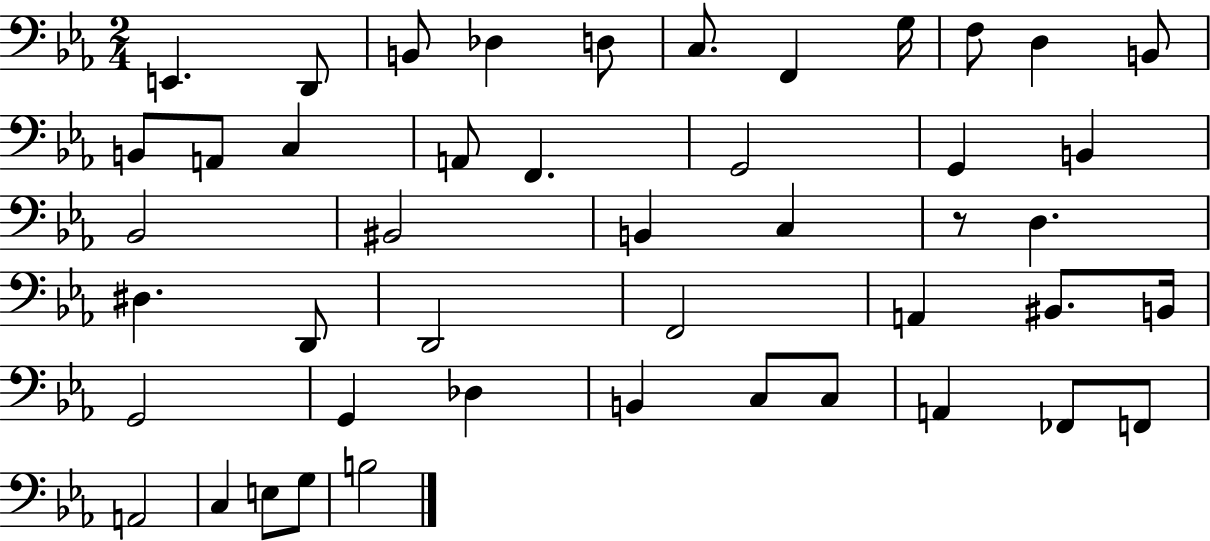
{
  \clef bass
  \numericTimeSignature
  \time 2/4
  \key ees \major
  e,4. d,8 | b,8 des4 d8 | c8. f,4 g16 | f8 d4 b,8 | \break b,8 a,8 c4 | a,8 f,4. | g,2 | g,4 b,4 | \break bes,2 | bis,2 | b,4 c4 | r8 d4. | \break dis4. d,8 | d,2 | f,2 | a,4 bis,8. b,16 | \break g,2 | g,4 des4 | b,4 c8 c8 | a,4 fes,8 f,8 | \break a,2 | c4 e8 g8 | b2 | \bar "|."
}